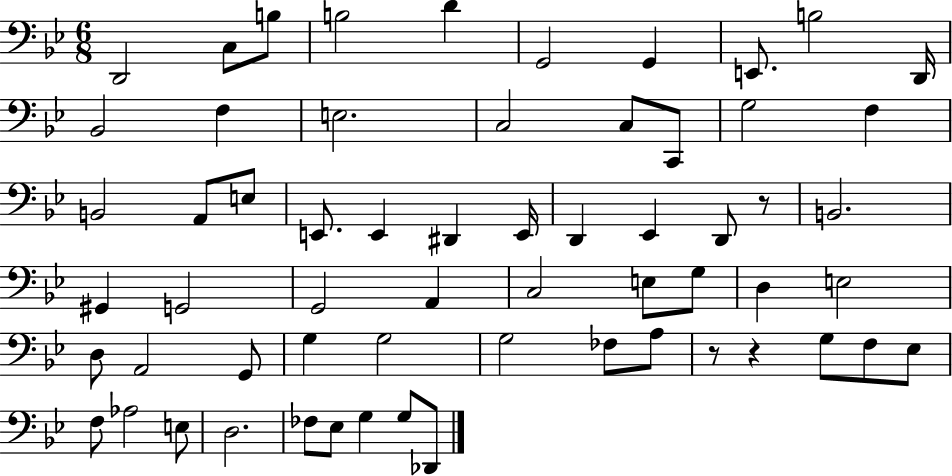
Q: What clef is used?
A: bass